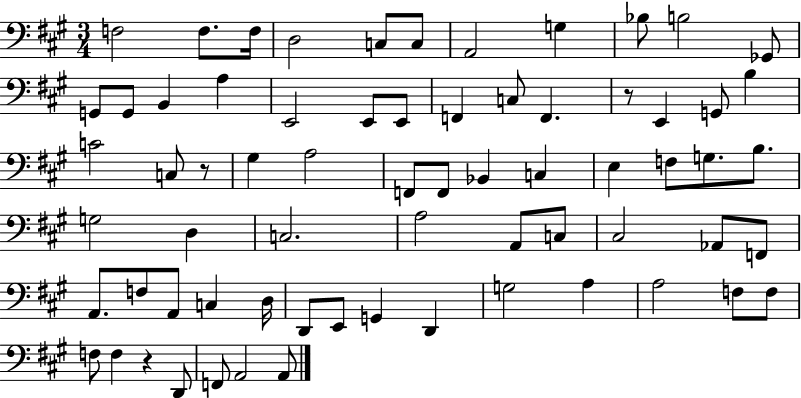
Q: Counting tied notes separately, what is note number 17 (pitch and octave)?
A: E2